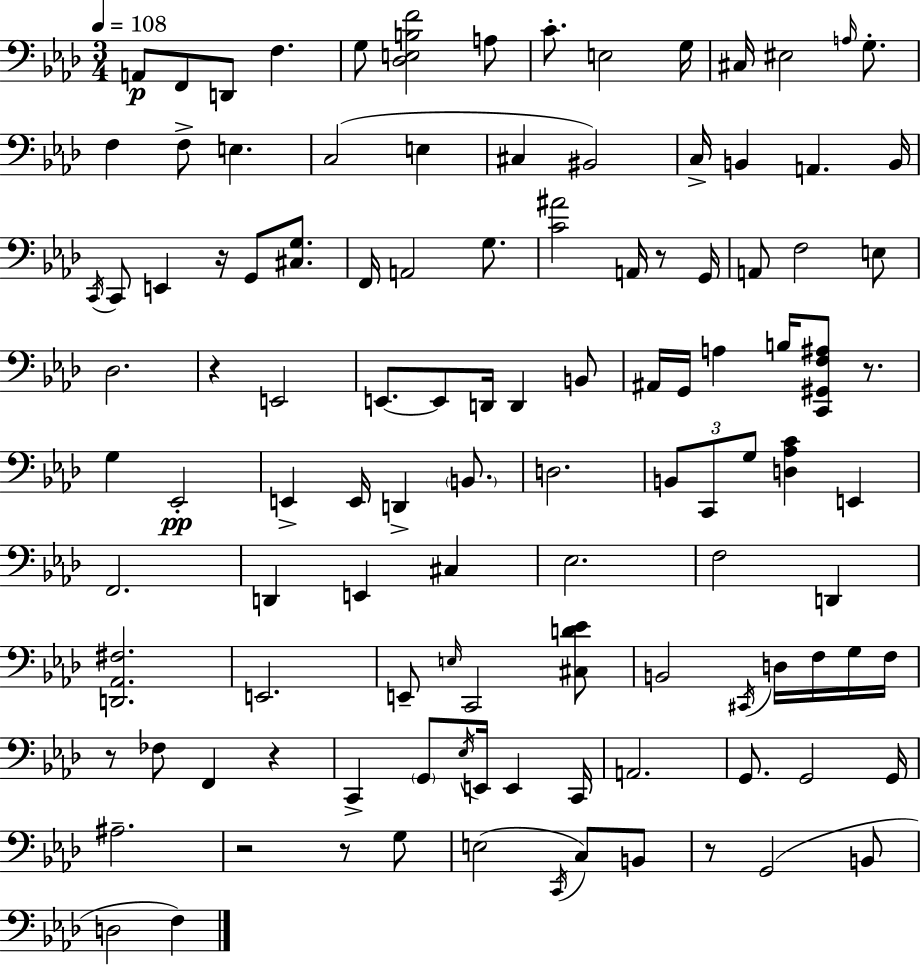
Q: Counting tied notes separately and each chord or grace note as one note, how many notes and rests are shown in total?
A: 113